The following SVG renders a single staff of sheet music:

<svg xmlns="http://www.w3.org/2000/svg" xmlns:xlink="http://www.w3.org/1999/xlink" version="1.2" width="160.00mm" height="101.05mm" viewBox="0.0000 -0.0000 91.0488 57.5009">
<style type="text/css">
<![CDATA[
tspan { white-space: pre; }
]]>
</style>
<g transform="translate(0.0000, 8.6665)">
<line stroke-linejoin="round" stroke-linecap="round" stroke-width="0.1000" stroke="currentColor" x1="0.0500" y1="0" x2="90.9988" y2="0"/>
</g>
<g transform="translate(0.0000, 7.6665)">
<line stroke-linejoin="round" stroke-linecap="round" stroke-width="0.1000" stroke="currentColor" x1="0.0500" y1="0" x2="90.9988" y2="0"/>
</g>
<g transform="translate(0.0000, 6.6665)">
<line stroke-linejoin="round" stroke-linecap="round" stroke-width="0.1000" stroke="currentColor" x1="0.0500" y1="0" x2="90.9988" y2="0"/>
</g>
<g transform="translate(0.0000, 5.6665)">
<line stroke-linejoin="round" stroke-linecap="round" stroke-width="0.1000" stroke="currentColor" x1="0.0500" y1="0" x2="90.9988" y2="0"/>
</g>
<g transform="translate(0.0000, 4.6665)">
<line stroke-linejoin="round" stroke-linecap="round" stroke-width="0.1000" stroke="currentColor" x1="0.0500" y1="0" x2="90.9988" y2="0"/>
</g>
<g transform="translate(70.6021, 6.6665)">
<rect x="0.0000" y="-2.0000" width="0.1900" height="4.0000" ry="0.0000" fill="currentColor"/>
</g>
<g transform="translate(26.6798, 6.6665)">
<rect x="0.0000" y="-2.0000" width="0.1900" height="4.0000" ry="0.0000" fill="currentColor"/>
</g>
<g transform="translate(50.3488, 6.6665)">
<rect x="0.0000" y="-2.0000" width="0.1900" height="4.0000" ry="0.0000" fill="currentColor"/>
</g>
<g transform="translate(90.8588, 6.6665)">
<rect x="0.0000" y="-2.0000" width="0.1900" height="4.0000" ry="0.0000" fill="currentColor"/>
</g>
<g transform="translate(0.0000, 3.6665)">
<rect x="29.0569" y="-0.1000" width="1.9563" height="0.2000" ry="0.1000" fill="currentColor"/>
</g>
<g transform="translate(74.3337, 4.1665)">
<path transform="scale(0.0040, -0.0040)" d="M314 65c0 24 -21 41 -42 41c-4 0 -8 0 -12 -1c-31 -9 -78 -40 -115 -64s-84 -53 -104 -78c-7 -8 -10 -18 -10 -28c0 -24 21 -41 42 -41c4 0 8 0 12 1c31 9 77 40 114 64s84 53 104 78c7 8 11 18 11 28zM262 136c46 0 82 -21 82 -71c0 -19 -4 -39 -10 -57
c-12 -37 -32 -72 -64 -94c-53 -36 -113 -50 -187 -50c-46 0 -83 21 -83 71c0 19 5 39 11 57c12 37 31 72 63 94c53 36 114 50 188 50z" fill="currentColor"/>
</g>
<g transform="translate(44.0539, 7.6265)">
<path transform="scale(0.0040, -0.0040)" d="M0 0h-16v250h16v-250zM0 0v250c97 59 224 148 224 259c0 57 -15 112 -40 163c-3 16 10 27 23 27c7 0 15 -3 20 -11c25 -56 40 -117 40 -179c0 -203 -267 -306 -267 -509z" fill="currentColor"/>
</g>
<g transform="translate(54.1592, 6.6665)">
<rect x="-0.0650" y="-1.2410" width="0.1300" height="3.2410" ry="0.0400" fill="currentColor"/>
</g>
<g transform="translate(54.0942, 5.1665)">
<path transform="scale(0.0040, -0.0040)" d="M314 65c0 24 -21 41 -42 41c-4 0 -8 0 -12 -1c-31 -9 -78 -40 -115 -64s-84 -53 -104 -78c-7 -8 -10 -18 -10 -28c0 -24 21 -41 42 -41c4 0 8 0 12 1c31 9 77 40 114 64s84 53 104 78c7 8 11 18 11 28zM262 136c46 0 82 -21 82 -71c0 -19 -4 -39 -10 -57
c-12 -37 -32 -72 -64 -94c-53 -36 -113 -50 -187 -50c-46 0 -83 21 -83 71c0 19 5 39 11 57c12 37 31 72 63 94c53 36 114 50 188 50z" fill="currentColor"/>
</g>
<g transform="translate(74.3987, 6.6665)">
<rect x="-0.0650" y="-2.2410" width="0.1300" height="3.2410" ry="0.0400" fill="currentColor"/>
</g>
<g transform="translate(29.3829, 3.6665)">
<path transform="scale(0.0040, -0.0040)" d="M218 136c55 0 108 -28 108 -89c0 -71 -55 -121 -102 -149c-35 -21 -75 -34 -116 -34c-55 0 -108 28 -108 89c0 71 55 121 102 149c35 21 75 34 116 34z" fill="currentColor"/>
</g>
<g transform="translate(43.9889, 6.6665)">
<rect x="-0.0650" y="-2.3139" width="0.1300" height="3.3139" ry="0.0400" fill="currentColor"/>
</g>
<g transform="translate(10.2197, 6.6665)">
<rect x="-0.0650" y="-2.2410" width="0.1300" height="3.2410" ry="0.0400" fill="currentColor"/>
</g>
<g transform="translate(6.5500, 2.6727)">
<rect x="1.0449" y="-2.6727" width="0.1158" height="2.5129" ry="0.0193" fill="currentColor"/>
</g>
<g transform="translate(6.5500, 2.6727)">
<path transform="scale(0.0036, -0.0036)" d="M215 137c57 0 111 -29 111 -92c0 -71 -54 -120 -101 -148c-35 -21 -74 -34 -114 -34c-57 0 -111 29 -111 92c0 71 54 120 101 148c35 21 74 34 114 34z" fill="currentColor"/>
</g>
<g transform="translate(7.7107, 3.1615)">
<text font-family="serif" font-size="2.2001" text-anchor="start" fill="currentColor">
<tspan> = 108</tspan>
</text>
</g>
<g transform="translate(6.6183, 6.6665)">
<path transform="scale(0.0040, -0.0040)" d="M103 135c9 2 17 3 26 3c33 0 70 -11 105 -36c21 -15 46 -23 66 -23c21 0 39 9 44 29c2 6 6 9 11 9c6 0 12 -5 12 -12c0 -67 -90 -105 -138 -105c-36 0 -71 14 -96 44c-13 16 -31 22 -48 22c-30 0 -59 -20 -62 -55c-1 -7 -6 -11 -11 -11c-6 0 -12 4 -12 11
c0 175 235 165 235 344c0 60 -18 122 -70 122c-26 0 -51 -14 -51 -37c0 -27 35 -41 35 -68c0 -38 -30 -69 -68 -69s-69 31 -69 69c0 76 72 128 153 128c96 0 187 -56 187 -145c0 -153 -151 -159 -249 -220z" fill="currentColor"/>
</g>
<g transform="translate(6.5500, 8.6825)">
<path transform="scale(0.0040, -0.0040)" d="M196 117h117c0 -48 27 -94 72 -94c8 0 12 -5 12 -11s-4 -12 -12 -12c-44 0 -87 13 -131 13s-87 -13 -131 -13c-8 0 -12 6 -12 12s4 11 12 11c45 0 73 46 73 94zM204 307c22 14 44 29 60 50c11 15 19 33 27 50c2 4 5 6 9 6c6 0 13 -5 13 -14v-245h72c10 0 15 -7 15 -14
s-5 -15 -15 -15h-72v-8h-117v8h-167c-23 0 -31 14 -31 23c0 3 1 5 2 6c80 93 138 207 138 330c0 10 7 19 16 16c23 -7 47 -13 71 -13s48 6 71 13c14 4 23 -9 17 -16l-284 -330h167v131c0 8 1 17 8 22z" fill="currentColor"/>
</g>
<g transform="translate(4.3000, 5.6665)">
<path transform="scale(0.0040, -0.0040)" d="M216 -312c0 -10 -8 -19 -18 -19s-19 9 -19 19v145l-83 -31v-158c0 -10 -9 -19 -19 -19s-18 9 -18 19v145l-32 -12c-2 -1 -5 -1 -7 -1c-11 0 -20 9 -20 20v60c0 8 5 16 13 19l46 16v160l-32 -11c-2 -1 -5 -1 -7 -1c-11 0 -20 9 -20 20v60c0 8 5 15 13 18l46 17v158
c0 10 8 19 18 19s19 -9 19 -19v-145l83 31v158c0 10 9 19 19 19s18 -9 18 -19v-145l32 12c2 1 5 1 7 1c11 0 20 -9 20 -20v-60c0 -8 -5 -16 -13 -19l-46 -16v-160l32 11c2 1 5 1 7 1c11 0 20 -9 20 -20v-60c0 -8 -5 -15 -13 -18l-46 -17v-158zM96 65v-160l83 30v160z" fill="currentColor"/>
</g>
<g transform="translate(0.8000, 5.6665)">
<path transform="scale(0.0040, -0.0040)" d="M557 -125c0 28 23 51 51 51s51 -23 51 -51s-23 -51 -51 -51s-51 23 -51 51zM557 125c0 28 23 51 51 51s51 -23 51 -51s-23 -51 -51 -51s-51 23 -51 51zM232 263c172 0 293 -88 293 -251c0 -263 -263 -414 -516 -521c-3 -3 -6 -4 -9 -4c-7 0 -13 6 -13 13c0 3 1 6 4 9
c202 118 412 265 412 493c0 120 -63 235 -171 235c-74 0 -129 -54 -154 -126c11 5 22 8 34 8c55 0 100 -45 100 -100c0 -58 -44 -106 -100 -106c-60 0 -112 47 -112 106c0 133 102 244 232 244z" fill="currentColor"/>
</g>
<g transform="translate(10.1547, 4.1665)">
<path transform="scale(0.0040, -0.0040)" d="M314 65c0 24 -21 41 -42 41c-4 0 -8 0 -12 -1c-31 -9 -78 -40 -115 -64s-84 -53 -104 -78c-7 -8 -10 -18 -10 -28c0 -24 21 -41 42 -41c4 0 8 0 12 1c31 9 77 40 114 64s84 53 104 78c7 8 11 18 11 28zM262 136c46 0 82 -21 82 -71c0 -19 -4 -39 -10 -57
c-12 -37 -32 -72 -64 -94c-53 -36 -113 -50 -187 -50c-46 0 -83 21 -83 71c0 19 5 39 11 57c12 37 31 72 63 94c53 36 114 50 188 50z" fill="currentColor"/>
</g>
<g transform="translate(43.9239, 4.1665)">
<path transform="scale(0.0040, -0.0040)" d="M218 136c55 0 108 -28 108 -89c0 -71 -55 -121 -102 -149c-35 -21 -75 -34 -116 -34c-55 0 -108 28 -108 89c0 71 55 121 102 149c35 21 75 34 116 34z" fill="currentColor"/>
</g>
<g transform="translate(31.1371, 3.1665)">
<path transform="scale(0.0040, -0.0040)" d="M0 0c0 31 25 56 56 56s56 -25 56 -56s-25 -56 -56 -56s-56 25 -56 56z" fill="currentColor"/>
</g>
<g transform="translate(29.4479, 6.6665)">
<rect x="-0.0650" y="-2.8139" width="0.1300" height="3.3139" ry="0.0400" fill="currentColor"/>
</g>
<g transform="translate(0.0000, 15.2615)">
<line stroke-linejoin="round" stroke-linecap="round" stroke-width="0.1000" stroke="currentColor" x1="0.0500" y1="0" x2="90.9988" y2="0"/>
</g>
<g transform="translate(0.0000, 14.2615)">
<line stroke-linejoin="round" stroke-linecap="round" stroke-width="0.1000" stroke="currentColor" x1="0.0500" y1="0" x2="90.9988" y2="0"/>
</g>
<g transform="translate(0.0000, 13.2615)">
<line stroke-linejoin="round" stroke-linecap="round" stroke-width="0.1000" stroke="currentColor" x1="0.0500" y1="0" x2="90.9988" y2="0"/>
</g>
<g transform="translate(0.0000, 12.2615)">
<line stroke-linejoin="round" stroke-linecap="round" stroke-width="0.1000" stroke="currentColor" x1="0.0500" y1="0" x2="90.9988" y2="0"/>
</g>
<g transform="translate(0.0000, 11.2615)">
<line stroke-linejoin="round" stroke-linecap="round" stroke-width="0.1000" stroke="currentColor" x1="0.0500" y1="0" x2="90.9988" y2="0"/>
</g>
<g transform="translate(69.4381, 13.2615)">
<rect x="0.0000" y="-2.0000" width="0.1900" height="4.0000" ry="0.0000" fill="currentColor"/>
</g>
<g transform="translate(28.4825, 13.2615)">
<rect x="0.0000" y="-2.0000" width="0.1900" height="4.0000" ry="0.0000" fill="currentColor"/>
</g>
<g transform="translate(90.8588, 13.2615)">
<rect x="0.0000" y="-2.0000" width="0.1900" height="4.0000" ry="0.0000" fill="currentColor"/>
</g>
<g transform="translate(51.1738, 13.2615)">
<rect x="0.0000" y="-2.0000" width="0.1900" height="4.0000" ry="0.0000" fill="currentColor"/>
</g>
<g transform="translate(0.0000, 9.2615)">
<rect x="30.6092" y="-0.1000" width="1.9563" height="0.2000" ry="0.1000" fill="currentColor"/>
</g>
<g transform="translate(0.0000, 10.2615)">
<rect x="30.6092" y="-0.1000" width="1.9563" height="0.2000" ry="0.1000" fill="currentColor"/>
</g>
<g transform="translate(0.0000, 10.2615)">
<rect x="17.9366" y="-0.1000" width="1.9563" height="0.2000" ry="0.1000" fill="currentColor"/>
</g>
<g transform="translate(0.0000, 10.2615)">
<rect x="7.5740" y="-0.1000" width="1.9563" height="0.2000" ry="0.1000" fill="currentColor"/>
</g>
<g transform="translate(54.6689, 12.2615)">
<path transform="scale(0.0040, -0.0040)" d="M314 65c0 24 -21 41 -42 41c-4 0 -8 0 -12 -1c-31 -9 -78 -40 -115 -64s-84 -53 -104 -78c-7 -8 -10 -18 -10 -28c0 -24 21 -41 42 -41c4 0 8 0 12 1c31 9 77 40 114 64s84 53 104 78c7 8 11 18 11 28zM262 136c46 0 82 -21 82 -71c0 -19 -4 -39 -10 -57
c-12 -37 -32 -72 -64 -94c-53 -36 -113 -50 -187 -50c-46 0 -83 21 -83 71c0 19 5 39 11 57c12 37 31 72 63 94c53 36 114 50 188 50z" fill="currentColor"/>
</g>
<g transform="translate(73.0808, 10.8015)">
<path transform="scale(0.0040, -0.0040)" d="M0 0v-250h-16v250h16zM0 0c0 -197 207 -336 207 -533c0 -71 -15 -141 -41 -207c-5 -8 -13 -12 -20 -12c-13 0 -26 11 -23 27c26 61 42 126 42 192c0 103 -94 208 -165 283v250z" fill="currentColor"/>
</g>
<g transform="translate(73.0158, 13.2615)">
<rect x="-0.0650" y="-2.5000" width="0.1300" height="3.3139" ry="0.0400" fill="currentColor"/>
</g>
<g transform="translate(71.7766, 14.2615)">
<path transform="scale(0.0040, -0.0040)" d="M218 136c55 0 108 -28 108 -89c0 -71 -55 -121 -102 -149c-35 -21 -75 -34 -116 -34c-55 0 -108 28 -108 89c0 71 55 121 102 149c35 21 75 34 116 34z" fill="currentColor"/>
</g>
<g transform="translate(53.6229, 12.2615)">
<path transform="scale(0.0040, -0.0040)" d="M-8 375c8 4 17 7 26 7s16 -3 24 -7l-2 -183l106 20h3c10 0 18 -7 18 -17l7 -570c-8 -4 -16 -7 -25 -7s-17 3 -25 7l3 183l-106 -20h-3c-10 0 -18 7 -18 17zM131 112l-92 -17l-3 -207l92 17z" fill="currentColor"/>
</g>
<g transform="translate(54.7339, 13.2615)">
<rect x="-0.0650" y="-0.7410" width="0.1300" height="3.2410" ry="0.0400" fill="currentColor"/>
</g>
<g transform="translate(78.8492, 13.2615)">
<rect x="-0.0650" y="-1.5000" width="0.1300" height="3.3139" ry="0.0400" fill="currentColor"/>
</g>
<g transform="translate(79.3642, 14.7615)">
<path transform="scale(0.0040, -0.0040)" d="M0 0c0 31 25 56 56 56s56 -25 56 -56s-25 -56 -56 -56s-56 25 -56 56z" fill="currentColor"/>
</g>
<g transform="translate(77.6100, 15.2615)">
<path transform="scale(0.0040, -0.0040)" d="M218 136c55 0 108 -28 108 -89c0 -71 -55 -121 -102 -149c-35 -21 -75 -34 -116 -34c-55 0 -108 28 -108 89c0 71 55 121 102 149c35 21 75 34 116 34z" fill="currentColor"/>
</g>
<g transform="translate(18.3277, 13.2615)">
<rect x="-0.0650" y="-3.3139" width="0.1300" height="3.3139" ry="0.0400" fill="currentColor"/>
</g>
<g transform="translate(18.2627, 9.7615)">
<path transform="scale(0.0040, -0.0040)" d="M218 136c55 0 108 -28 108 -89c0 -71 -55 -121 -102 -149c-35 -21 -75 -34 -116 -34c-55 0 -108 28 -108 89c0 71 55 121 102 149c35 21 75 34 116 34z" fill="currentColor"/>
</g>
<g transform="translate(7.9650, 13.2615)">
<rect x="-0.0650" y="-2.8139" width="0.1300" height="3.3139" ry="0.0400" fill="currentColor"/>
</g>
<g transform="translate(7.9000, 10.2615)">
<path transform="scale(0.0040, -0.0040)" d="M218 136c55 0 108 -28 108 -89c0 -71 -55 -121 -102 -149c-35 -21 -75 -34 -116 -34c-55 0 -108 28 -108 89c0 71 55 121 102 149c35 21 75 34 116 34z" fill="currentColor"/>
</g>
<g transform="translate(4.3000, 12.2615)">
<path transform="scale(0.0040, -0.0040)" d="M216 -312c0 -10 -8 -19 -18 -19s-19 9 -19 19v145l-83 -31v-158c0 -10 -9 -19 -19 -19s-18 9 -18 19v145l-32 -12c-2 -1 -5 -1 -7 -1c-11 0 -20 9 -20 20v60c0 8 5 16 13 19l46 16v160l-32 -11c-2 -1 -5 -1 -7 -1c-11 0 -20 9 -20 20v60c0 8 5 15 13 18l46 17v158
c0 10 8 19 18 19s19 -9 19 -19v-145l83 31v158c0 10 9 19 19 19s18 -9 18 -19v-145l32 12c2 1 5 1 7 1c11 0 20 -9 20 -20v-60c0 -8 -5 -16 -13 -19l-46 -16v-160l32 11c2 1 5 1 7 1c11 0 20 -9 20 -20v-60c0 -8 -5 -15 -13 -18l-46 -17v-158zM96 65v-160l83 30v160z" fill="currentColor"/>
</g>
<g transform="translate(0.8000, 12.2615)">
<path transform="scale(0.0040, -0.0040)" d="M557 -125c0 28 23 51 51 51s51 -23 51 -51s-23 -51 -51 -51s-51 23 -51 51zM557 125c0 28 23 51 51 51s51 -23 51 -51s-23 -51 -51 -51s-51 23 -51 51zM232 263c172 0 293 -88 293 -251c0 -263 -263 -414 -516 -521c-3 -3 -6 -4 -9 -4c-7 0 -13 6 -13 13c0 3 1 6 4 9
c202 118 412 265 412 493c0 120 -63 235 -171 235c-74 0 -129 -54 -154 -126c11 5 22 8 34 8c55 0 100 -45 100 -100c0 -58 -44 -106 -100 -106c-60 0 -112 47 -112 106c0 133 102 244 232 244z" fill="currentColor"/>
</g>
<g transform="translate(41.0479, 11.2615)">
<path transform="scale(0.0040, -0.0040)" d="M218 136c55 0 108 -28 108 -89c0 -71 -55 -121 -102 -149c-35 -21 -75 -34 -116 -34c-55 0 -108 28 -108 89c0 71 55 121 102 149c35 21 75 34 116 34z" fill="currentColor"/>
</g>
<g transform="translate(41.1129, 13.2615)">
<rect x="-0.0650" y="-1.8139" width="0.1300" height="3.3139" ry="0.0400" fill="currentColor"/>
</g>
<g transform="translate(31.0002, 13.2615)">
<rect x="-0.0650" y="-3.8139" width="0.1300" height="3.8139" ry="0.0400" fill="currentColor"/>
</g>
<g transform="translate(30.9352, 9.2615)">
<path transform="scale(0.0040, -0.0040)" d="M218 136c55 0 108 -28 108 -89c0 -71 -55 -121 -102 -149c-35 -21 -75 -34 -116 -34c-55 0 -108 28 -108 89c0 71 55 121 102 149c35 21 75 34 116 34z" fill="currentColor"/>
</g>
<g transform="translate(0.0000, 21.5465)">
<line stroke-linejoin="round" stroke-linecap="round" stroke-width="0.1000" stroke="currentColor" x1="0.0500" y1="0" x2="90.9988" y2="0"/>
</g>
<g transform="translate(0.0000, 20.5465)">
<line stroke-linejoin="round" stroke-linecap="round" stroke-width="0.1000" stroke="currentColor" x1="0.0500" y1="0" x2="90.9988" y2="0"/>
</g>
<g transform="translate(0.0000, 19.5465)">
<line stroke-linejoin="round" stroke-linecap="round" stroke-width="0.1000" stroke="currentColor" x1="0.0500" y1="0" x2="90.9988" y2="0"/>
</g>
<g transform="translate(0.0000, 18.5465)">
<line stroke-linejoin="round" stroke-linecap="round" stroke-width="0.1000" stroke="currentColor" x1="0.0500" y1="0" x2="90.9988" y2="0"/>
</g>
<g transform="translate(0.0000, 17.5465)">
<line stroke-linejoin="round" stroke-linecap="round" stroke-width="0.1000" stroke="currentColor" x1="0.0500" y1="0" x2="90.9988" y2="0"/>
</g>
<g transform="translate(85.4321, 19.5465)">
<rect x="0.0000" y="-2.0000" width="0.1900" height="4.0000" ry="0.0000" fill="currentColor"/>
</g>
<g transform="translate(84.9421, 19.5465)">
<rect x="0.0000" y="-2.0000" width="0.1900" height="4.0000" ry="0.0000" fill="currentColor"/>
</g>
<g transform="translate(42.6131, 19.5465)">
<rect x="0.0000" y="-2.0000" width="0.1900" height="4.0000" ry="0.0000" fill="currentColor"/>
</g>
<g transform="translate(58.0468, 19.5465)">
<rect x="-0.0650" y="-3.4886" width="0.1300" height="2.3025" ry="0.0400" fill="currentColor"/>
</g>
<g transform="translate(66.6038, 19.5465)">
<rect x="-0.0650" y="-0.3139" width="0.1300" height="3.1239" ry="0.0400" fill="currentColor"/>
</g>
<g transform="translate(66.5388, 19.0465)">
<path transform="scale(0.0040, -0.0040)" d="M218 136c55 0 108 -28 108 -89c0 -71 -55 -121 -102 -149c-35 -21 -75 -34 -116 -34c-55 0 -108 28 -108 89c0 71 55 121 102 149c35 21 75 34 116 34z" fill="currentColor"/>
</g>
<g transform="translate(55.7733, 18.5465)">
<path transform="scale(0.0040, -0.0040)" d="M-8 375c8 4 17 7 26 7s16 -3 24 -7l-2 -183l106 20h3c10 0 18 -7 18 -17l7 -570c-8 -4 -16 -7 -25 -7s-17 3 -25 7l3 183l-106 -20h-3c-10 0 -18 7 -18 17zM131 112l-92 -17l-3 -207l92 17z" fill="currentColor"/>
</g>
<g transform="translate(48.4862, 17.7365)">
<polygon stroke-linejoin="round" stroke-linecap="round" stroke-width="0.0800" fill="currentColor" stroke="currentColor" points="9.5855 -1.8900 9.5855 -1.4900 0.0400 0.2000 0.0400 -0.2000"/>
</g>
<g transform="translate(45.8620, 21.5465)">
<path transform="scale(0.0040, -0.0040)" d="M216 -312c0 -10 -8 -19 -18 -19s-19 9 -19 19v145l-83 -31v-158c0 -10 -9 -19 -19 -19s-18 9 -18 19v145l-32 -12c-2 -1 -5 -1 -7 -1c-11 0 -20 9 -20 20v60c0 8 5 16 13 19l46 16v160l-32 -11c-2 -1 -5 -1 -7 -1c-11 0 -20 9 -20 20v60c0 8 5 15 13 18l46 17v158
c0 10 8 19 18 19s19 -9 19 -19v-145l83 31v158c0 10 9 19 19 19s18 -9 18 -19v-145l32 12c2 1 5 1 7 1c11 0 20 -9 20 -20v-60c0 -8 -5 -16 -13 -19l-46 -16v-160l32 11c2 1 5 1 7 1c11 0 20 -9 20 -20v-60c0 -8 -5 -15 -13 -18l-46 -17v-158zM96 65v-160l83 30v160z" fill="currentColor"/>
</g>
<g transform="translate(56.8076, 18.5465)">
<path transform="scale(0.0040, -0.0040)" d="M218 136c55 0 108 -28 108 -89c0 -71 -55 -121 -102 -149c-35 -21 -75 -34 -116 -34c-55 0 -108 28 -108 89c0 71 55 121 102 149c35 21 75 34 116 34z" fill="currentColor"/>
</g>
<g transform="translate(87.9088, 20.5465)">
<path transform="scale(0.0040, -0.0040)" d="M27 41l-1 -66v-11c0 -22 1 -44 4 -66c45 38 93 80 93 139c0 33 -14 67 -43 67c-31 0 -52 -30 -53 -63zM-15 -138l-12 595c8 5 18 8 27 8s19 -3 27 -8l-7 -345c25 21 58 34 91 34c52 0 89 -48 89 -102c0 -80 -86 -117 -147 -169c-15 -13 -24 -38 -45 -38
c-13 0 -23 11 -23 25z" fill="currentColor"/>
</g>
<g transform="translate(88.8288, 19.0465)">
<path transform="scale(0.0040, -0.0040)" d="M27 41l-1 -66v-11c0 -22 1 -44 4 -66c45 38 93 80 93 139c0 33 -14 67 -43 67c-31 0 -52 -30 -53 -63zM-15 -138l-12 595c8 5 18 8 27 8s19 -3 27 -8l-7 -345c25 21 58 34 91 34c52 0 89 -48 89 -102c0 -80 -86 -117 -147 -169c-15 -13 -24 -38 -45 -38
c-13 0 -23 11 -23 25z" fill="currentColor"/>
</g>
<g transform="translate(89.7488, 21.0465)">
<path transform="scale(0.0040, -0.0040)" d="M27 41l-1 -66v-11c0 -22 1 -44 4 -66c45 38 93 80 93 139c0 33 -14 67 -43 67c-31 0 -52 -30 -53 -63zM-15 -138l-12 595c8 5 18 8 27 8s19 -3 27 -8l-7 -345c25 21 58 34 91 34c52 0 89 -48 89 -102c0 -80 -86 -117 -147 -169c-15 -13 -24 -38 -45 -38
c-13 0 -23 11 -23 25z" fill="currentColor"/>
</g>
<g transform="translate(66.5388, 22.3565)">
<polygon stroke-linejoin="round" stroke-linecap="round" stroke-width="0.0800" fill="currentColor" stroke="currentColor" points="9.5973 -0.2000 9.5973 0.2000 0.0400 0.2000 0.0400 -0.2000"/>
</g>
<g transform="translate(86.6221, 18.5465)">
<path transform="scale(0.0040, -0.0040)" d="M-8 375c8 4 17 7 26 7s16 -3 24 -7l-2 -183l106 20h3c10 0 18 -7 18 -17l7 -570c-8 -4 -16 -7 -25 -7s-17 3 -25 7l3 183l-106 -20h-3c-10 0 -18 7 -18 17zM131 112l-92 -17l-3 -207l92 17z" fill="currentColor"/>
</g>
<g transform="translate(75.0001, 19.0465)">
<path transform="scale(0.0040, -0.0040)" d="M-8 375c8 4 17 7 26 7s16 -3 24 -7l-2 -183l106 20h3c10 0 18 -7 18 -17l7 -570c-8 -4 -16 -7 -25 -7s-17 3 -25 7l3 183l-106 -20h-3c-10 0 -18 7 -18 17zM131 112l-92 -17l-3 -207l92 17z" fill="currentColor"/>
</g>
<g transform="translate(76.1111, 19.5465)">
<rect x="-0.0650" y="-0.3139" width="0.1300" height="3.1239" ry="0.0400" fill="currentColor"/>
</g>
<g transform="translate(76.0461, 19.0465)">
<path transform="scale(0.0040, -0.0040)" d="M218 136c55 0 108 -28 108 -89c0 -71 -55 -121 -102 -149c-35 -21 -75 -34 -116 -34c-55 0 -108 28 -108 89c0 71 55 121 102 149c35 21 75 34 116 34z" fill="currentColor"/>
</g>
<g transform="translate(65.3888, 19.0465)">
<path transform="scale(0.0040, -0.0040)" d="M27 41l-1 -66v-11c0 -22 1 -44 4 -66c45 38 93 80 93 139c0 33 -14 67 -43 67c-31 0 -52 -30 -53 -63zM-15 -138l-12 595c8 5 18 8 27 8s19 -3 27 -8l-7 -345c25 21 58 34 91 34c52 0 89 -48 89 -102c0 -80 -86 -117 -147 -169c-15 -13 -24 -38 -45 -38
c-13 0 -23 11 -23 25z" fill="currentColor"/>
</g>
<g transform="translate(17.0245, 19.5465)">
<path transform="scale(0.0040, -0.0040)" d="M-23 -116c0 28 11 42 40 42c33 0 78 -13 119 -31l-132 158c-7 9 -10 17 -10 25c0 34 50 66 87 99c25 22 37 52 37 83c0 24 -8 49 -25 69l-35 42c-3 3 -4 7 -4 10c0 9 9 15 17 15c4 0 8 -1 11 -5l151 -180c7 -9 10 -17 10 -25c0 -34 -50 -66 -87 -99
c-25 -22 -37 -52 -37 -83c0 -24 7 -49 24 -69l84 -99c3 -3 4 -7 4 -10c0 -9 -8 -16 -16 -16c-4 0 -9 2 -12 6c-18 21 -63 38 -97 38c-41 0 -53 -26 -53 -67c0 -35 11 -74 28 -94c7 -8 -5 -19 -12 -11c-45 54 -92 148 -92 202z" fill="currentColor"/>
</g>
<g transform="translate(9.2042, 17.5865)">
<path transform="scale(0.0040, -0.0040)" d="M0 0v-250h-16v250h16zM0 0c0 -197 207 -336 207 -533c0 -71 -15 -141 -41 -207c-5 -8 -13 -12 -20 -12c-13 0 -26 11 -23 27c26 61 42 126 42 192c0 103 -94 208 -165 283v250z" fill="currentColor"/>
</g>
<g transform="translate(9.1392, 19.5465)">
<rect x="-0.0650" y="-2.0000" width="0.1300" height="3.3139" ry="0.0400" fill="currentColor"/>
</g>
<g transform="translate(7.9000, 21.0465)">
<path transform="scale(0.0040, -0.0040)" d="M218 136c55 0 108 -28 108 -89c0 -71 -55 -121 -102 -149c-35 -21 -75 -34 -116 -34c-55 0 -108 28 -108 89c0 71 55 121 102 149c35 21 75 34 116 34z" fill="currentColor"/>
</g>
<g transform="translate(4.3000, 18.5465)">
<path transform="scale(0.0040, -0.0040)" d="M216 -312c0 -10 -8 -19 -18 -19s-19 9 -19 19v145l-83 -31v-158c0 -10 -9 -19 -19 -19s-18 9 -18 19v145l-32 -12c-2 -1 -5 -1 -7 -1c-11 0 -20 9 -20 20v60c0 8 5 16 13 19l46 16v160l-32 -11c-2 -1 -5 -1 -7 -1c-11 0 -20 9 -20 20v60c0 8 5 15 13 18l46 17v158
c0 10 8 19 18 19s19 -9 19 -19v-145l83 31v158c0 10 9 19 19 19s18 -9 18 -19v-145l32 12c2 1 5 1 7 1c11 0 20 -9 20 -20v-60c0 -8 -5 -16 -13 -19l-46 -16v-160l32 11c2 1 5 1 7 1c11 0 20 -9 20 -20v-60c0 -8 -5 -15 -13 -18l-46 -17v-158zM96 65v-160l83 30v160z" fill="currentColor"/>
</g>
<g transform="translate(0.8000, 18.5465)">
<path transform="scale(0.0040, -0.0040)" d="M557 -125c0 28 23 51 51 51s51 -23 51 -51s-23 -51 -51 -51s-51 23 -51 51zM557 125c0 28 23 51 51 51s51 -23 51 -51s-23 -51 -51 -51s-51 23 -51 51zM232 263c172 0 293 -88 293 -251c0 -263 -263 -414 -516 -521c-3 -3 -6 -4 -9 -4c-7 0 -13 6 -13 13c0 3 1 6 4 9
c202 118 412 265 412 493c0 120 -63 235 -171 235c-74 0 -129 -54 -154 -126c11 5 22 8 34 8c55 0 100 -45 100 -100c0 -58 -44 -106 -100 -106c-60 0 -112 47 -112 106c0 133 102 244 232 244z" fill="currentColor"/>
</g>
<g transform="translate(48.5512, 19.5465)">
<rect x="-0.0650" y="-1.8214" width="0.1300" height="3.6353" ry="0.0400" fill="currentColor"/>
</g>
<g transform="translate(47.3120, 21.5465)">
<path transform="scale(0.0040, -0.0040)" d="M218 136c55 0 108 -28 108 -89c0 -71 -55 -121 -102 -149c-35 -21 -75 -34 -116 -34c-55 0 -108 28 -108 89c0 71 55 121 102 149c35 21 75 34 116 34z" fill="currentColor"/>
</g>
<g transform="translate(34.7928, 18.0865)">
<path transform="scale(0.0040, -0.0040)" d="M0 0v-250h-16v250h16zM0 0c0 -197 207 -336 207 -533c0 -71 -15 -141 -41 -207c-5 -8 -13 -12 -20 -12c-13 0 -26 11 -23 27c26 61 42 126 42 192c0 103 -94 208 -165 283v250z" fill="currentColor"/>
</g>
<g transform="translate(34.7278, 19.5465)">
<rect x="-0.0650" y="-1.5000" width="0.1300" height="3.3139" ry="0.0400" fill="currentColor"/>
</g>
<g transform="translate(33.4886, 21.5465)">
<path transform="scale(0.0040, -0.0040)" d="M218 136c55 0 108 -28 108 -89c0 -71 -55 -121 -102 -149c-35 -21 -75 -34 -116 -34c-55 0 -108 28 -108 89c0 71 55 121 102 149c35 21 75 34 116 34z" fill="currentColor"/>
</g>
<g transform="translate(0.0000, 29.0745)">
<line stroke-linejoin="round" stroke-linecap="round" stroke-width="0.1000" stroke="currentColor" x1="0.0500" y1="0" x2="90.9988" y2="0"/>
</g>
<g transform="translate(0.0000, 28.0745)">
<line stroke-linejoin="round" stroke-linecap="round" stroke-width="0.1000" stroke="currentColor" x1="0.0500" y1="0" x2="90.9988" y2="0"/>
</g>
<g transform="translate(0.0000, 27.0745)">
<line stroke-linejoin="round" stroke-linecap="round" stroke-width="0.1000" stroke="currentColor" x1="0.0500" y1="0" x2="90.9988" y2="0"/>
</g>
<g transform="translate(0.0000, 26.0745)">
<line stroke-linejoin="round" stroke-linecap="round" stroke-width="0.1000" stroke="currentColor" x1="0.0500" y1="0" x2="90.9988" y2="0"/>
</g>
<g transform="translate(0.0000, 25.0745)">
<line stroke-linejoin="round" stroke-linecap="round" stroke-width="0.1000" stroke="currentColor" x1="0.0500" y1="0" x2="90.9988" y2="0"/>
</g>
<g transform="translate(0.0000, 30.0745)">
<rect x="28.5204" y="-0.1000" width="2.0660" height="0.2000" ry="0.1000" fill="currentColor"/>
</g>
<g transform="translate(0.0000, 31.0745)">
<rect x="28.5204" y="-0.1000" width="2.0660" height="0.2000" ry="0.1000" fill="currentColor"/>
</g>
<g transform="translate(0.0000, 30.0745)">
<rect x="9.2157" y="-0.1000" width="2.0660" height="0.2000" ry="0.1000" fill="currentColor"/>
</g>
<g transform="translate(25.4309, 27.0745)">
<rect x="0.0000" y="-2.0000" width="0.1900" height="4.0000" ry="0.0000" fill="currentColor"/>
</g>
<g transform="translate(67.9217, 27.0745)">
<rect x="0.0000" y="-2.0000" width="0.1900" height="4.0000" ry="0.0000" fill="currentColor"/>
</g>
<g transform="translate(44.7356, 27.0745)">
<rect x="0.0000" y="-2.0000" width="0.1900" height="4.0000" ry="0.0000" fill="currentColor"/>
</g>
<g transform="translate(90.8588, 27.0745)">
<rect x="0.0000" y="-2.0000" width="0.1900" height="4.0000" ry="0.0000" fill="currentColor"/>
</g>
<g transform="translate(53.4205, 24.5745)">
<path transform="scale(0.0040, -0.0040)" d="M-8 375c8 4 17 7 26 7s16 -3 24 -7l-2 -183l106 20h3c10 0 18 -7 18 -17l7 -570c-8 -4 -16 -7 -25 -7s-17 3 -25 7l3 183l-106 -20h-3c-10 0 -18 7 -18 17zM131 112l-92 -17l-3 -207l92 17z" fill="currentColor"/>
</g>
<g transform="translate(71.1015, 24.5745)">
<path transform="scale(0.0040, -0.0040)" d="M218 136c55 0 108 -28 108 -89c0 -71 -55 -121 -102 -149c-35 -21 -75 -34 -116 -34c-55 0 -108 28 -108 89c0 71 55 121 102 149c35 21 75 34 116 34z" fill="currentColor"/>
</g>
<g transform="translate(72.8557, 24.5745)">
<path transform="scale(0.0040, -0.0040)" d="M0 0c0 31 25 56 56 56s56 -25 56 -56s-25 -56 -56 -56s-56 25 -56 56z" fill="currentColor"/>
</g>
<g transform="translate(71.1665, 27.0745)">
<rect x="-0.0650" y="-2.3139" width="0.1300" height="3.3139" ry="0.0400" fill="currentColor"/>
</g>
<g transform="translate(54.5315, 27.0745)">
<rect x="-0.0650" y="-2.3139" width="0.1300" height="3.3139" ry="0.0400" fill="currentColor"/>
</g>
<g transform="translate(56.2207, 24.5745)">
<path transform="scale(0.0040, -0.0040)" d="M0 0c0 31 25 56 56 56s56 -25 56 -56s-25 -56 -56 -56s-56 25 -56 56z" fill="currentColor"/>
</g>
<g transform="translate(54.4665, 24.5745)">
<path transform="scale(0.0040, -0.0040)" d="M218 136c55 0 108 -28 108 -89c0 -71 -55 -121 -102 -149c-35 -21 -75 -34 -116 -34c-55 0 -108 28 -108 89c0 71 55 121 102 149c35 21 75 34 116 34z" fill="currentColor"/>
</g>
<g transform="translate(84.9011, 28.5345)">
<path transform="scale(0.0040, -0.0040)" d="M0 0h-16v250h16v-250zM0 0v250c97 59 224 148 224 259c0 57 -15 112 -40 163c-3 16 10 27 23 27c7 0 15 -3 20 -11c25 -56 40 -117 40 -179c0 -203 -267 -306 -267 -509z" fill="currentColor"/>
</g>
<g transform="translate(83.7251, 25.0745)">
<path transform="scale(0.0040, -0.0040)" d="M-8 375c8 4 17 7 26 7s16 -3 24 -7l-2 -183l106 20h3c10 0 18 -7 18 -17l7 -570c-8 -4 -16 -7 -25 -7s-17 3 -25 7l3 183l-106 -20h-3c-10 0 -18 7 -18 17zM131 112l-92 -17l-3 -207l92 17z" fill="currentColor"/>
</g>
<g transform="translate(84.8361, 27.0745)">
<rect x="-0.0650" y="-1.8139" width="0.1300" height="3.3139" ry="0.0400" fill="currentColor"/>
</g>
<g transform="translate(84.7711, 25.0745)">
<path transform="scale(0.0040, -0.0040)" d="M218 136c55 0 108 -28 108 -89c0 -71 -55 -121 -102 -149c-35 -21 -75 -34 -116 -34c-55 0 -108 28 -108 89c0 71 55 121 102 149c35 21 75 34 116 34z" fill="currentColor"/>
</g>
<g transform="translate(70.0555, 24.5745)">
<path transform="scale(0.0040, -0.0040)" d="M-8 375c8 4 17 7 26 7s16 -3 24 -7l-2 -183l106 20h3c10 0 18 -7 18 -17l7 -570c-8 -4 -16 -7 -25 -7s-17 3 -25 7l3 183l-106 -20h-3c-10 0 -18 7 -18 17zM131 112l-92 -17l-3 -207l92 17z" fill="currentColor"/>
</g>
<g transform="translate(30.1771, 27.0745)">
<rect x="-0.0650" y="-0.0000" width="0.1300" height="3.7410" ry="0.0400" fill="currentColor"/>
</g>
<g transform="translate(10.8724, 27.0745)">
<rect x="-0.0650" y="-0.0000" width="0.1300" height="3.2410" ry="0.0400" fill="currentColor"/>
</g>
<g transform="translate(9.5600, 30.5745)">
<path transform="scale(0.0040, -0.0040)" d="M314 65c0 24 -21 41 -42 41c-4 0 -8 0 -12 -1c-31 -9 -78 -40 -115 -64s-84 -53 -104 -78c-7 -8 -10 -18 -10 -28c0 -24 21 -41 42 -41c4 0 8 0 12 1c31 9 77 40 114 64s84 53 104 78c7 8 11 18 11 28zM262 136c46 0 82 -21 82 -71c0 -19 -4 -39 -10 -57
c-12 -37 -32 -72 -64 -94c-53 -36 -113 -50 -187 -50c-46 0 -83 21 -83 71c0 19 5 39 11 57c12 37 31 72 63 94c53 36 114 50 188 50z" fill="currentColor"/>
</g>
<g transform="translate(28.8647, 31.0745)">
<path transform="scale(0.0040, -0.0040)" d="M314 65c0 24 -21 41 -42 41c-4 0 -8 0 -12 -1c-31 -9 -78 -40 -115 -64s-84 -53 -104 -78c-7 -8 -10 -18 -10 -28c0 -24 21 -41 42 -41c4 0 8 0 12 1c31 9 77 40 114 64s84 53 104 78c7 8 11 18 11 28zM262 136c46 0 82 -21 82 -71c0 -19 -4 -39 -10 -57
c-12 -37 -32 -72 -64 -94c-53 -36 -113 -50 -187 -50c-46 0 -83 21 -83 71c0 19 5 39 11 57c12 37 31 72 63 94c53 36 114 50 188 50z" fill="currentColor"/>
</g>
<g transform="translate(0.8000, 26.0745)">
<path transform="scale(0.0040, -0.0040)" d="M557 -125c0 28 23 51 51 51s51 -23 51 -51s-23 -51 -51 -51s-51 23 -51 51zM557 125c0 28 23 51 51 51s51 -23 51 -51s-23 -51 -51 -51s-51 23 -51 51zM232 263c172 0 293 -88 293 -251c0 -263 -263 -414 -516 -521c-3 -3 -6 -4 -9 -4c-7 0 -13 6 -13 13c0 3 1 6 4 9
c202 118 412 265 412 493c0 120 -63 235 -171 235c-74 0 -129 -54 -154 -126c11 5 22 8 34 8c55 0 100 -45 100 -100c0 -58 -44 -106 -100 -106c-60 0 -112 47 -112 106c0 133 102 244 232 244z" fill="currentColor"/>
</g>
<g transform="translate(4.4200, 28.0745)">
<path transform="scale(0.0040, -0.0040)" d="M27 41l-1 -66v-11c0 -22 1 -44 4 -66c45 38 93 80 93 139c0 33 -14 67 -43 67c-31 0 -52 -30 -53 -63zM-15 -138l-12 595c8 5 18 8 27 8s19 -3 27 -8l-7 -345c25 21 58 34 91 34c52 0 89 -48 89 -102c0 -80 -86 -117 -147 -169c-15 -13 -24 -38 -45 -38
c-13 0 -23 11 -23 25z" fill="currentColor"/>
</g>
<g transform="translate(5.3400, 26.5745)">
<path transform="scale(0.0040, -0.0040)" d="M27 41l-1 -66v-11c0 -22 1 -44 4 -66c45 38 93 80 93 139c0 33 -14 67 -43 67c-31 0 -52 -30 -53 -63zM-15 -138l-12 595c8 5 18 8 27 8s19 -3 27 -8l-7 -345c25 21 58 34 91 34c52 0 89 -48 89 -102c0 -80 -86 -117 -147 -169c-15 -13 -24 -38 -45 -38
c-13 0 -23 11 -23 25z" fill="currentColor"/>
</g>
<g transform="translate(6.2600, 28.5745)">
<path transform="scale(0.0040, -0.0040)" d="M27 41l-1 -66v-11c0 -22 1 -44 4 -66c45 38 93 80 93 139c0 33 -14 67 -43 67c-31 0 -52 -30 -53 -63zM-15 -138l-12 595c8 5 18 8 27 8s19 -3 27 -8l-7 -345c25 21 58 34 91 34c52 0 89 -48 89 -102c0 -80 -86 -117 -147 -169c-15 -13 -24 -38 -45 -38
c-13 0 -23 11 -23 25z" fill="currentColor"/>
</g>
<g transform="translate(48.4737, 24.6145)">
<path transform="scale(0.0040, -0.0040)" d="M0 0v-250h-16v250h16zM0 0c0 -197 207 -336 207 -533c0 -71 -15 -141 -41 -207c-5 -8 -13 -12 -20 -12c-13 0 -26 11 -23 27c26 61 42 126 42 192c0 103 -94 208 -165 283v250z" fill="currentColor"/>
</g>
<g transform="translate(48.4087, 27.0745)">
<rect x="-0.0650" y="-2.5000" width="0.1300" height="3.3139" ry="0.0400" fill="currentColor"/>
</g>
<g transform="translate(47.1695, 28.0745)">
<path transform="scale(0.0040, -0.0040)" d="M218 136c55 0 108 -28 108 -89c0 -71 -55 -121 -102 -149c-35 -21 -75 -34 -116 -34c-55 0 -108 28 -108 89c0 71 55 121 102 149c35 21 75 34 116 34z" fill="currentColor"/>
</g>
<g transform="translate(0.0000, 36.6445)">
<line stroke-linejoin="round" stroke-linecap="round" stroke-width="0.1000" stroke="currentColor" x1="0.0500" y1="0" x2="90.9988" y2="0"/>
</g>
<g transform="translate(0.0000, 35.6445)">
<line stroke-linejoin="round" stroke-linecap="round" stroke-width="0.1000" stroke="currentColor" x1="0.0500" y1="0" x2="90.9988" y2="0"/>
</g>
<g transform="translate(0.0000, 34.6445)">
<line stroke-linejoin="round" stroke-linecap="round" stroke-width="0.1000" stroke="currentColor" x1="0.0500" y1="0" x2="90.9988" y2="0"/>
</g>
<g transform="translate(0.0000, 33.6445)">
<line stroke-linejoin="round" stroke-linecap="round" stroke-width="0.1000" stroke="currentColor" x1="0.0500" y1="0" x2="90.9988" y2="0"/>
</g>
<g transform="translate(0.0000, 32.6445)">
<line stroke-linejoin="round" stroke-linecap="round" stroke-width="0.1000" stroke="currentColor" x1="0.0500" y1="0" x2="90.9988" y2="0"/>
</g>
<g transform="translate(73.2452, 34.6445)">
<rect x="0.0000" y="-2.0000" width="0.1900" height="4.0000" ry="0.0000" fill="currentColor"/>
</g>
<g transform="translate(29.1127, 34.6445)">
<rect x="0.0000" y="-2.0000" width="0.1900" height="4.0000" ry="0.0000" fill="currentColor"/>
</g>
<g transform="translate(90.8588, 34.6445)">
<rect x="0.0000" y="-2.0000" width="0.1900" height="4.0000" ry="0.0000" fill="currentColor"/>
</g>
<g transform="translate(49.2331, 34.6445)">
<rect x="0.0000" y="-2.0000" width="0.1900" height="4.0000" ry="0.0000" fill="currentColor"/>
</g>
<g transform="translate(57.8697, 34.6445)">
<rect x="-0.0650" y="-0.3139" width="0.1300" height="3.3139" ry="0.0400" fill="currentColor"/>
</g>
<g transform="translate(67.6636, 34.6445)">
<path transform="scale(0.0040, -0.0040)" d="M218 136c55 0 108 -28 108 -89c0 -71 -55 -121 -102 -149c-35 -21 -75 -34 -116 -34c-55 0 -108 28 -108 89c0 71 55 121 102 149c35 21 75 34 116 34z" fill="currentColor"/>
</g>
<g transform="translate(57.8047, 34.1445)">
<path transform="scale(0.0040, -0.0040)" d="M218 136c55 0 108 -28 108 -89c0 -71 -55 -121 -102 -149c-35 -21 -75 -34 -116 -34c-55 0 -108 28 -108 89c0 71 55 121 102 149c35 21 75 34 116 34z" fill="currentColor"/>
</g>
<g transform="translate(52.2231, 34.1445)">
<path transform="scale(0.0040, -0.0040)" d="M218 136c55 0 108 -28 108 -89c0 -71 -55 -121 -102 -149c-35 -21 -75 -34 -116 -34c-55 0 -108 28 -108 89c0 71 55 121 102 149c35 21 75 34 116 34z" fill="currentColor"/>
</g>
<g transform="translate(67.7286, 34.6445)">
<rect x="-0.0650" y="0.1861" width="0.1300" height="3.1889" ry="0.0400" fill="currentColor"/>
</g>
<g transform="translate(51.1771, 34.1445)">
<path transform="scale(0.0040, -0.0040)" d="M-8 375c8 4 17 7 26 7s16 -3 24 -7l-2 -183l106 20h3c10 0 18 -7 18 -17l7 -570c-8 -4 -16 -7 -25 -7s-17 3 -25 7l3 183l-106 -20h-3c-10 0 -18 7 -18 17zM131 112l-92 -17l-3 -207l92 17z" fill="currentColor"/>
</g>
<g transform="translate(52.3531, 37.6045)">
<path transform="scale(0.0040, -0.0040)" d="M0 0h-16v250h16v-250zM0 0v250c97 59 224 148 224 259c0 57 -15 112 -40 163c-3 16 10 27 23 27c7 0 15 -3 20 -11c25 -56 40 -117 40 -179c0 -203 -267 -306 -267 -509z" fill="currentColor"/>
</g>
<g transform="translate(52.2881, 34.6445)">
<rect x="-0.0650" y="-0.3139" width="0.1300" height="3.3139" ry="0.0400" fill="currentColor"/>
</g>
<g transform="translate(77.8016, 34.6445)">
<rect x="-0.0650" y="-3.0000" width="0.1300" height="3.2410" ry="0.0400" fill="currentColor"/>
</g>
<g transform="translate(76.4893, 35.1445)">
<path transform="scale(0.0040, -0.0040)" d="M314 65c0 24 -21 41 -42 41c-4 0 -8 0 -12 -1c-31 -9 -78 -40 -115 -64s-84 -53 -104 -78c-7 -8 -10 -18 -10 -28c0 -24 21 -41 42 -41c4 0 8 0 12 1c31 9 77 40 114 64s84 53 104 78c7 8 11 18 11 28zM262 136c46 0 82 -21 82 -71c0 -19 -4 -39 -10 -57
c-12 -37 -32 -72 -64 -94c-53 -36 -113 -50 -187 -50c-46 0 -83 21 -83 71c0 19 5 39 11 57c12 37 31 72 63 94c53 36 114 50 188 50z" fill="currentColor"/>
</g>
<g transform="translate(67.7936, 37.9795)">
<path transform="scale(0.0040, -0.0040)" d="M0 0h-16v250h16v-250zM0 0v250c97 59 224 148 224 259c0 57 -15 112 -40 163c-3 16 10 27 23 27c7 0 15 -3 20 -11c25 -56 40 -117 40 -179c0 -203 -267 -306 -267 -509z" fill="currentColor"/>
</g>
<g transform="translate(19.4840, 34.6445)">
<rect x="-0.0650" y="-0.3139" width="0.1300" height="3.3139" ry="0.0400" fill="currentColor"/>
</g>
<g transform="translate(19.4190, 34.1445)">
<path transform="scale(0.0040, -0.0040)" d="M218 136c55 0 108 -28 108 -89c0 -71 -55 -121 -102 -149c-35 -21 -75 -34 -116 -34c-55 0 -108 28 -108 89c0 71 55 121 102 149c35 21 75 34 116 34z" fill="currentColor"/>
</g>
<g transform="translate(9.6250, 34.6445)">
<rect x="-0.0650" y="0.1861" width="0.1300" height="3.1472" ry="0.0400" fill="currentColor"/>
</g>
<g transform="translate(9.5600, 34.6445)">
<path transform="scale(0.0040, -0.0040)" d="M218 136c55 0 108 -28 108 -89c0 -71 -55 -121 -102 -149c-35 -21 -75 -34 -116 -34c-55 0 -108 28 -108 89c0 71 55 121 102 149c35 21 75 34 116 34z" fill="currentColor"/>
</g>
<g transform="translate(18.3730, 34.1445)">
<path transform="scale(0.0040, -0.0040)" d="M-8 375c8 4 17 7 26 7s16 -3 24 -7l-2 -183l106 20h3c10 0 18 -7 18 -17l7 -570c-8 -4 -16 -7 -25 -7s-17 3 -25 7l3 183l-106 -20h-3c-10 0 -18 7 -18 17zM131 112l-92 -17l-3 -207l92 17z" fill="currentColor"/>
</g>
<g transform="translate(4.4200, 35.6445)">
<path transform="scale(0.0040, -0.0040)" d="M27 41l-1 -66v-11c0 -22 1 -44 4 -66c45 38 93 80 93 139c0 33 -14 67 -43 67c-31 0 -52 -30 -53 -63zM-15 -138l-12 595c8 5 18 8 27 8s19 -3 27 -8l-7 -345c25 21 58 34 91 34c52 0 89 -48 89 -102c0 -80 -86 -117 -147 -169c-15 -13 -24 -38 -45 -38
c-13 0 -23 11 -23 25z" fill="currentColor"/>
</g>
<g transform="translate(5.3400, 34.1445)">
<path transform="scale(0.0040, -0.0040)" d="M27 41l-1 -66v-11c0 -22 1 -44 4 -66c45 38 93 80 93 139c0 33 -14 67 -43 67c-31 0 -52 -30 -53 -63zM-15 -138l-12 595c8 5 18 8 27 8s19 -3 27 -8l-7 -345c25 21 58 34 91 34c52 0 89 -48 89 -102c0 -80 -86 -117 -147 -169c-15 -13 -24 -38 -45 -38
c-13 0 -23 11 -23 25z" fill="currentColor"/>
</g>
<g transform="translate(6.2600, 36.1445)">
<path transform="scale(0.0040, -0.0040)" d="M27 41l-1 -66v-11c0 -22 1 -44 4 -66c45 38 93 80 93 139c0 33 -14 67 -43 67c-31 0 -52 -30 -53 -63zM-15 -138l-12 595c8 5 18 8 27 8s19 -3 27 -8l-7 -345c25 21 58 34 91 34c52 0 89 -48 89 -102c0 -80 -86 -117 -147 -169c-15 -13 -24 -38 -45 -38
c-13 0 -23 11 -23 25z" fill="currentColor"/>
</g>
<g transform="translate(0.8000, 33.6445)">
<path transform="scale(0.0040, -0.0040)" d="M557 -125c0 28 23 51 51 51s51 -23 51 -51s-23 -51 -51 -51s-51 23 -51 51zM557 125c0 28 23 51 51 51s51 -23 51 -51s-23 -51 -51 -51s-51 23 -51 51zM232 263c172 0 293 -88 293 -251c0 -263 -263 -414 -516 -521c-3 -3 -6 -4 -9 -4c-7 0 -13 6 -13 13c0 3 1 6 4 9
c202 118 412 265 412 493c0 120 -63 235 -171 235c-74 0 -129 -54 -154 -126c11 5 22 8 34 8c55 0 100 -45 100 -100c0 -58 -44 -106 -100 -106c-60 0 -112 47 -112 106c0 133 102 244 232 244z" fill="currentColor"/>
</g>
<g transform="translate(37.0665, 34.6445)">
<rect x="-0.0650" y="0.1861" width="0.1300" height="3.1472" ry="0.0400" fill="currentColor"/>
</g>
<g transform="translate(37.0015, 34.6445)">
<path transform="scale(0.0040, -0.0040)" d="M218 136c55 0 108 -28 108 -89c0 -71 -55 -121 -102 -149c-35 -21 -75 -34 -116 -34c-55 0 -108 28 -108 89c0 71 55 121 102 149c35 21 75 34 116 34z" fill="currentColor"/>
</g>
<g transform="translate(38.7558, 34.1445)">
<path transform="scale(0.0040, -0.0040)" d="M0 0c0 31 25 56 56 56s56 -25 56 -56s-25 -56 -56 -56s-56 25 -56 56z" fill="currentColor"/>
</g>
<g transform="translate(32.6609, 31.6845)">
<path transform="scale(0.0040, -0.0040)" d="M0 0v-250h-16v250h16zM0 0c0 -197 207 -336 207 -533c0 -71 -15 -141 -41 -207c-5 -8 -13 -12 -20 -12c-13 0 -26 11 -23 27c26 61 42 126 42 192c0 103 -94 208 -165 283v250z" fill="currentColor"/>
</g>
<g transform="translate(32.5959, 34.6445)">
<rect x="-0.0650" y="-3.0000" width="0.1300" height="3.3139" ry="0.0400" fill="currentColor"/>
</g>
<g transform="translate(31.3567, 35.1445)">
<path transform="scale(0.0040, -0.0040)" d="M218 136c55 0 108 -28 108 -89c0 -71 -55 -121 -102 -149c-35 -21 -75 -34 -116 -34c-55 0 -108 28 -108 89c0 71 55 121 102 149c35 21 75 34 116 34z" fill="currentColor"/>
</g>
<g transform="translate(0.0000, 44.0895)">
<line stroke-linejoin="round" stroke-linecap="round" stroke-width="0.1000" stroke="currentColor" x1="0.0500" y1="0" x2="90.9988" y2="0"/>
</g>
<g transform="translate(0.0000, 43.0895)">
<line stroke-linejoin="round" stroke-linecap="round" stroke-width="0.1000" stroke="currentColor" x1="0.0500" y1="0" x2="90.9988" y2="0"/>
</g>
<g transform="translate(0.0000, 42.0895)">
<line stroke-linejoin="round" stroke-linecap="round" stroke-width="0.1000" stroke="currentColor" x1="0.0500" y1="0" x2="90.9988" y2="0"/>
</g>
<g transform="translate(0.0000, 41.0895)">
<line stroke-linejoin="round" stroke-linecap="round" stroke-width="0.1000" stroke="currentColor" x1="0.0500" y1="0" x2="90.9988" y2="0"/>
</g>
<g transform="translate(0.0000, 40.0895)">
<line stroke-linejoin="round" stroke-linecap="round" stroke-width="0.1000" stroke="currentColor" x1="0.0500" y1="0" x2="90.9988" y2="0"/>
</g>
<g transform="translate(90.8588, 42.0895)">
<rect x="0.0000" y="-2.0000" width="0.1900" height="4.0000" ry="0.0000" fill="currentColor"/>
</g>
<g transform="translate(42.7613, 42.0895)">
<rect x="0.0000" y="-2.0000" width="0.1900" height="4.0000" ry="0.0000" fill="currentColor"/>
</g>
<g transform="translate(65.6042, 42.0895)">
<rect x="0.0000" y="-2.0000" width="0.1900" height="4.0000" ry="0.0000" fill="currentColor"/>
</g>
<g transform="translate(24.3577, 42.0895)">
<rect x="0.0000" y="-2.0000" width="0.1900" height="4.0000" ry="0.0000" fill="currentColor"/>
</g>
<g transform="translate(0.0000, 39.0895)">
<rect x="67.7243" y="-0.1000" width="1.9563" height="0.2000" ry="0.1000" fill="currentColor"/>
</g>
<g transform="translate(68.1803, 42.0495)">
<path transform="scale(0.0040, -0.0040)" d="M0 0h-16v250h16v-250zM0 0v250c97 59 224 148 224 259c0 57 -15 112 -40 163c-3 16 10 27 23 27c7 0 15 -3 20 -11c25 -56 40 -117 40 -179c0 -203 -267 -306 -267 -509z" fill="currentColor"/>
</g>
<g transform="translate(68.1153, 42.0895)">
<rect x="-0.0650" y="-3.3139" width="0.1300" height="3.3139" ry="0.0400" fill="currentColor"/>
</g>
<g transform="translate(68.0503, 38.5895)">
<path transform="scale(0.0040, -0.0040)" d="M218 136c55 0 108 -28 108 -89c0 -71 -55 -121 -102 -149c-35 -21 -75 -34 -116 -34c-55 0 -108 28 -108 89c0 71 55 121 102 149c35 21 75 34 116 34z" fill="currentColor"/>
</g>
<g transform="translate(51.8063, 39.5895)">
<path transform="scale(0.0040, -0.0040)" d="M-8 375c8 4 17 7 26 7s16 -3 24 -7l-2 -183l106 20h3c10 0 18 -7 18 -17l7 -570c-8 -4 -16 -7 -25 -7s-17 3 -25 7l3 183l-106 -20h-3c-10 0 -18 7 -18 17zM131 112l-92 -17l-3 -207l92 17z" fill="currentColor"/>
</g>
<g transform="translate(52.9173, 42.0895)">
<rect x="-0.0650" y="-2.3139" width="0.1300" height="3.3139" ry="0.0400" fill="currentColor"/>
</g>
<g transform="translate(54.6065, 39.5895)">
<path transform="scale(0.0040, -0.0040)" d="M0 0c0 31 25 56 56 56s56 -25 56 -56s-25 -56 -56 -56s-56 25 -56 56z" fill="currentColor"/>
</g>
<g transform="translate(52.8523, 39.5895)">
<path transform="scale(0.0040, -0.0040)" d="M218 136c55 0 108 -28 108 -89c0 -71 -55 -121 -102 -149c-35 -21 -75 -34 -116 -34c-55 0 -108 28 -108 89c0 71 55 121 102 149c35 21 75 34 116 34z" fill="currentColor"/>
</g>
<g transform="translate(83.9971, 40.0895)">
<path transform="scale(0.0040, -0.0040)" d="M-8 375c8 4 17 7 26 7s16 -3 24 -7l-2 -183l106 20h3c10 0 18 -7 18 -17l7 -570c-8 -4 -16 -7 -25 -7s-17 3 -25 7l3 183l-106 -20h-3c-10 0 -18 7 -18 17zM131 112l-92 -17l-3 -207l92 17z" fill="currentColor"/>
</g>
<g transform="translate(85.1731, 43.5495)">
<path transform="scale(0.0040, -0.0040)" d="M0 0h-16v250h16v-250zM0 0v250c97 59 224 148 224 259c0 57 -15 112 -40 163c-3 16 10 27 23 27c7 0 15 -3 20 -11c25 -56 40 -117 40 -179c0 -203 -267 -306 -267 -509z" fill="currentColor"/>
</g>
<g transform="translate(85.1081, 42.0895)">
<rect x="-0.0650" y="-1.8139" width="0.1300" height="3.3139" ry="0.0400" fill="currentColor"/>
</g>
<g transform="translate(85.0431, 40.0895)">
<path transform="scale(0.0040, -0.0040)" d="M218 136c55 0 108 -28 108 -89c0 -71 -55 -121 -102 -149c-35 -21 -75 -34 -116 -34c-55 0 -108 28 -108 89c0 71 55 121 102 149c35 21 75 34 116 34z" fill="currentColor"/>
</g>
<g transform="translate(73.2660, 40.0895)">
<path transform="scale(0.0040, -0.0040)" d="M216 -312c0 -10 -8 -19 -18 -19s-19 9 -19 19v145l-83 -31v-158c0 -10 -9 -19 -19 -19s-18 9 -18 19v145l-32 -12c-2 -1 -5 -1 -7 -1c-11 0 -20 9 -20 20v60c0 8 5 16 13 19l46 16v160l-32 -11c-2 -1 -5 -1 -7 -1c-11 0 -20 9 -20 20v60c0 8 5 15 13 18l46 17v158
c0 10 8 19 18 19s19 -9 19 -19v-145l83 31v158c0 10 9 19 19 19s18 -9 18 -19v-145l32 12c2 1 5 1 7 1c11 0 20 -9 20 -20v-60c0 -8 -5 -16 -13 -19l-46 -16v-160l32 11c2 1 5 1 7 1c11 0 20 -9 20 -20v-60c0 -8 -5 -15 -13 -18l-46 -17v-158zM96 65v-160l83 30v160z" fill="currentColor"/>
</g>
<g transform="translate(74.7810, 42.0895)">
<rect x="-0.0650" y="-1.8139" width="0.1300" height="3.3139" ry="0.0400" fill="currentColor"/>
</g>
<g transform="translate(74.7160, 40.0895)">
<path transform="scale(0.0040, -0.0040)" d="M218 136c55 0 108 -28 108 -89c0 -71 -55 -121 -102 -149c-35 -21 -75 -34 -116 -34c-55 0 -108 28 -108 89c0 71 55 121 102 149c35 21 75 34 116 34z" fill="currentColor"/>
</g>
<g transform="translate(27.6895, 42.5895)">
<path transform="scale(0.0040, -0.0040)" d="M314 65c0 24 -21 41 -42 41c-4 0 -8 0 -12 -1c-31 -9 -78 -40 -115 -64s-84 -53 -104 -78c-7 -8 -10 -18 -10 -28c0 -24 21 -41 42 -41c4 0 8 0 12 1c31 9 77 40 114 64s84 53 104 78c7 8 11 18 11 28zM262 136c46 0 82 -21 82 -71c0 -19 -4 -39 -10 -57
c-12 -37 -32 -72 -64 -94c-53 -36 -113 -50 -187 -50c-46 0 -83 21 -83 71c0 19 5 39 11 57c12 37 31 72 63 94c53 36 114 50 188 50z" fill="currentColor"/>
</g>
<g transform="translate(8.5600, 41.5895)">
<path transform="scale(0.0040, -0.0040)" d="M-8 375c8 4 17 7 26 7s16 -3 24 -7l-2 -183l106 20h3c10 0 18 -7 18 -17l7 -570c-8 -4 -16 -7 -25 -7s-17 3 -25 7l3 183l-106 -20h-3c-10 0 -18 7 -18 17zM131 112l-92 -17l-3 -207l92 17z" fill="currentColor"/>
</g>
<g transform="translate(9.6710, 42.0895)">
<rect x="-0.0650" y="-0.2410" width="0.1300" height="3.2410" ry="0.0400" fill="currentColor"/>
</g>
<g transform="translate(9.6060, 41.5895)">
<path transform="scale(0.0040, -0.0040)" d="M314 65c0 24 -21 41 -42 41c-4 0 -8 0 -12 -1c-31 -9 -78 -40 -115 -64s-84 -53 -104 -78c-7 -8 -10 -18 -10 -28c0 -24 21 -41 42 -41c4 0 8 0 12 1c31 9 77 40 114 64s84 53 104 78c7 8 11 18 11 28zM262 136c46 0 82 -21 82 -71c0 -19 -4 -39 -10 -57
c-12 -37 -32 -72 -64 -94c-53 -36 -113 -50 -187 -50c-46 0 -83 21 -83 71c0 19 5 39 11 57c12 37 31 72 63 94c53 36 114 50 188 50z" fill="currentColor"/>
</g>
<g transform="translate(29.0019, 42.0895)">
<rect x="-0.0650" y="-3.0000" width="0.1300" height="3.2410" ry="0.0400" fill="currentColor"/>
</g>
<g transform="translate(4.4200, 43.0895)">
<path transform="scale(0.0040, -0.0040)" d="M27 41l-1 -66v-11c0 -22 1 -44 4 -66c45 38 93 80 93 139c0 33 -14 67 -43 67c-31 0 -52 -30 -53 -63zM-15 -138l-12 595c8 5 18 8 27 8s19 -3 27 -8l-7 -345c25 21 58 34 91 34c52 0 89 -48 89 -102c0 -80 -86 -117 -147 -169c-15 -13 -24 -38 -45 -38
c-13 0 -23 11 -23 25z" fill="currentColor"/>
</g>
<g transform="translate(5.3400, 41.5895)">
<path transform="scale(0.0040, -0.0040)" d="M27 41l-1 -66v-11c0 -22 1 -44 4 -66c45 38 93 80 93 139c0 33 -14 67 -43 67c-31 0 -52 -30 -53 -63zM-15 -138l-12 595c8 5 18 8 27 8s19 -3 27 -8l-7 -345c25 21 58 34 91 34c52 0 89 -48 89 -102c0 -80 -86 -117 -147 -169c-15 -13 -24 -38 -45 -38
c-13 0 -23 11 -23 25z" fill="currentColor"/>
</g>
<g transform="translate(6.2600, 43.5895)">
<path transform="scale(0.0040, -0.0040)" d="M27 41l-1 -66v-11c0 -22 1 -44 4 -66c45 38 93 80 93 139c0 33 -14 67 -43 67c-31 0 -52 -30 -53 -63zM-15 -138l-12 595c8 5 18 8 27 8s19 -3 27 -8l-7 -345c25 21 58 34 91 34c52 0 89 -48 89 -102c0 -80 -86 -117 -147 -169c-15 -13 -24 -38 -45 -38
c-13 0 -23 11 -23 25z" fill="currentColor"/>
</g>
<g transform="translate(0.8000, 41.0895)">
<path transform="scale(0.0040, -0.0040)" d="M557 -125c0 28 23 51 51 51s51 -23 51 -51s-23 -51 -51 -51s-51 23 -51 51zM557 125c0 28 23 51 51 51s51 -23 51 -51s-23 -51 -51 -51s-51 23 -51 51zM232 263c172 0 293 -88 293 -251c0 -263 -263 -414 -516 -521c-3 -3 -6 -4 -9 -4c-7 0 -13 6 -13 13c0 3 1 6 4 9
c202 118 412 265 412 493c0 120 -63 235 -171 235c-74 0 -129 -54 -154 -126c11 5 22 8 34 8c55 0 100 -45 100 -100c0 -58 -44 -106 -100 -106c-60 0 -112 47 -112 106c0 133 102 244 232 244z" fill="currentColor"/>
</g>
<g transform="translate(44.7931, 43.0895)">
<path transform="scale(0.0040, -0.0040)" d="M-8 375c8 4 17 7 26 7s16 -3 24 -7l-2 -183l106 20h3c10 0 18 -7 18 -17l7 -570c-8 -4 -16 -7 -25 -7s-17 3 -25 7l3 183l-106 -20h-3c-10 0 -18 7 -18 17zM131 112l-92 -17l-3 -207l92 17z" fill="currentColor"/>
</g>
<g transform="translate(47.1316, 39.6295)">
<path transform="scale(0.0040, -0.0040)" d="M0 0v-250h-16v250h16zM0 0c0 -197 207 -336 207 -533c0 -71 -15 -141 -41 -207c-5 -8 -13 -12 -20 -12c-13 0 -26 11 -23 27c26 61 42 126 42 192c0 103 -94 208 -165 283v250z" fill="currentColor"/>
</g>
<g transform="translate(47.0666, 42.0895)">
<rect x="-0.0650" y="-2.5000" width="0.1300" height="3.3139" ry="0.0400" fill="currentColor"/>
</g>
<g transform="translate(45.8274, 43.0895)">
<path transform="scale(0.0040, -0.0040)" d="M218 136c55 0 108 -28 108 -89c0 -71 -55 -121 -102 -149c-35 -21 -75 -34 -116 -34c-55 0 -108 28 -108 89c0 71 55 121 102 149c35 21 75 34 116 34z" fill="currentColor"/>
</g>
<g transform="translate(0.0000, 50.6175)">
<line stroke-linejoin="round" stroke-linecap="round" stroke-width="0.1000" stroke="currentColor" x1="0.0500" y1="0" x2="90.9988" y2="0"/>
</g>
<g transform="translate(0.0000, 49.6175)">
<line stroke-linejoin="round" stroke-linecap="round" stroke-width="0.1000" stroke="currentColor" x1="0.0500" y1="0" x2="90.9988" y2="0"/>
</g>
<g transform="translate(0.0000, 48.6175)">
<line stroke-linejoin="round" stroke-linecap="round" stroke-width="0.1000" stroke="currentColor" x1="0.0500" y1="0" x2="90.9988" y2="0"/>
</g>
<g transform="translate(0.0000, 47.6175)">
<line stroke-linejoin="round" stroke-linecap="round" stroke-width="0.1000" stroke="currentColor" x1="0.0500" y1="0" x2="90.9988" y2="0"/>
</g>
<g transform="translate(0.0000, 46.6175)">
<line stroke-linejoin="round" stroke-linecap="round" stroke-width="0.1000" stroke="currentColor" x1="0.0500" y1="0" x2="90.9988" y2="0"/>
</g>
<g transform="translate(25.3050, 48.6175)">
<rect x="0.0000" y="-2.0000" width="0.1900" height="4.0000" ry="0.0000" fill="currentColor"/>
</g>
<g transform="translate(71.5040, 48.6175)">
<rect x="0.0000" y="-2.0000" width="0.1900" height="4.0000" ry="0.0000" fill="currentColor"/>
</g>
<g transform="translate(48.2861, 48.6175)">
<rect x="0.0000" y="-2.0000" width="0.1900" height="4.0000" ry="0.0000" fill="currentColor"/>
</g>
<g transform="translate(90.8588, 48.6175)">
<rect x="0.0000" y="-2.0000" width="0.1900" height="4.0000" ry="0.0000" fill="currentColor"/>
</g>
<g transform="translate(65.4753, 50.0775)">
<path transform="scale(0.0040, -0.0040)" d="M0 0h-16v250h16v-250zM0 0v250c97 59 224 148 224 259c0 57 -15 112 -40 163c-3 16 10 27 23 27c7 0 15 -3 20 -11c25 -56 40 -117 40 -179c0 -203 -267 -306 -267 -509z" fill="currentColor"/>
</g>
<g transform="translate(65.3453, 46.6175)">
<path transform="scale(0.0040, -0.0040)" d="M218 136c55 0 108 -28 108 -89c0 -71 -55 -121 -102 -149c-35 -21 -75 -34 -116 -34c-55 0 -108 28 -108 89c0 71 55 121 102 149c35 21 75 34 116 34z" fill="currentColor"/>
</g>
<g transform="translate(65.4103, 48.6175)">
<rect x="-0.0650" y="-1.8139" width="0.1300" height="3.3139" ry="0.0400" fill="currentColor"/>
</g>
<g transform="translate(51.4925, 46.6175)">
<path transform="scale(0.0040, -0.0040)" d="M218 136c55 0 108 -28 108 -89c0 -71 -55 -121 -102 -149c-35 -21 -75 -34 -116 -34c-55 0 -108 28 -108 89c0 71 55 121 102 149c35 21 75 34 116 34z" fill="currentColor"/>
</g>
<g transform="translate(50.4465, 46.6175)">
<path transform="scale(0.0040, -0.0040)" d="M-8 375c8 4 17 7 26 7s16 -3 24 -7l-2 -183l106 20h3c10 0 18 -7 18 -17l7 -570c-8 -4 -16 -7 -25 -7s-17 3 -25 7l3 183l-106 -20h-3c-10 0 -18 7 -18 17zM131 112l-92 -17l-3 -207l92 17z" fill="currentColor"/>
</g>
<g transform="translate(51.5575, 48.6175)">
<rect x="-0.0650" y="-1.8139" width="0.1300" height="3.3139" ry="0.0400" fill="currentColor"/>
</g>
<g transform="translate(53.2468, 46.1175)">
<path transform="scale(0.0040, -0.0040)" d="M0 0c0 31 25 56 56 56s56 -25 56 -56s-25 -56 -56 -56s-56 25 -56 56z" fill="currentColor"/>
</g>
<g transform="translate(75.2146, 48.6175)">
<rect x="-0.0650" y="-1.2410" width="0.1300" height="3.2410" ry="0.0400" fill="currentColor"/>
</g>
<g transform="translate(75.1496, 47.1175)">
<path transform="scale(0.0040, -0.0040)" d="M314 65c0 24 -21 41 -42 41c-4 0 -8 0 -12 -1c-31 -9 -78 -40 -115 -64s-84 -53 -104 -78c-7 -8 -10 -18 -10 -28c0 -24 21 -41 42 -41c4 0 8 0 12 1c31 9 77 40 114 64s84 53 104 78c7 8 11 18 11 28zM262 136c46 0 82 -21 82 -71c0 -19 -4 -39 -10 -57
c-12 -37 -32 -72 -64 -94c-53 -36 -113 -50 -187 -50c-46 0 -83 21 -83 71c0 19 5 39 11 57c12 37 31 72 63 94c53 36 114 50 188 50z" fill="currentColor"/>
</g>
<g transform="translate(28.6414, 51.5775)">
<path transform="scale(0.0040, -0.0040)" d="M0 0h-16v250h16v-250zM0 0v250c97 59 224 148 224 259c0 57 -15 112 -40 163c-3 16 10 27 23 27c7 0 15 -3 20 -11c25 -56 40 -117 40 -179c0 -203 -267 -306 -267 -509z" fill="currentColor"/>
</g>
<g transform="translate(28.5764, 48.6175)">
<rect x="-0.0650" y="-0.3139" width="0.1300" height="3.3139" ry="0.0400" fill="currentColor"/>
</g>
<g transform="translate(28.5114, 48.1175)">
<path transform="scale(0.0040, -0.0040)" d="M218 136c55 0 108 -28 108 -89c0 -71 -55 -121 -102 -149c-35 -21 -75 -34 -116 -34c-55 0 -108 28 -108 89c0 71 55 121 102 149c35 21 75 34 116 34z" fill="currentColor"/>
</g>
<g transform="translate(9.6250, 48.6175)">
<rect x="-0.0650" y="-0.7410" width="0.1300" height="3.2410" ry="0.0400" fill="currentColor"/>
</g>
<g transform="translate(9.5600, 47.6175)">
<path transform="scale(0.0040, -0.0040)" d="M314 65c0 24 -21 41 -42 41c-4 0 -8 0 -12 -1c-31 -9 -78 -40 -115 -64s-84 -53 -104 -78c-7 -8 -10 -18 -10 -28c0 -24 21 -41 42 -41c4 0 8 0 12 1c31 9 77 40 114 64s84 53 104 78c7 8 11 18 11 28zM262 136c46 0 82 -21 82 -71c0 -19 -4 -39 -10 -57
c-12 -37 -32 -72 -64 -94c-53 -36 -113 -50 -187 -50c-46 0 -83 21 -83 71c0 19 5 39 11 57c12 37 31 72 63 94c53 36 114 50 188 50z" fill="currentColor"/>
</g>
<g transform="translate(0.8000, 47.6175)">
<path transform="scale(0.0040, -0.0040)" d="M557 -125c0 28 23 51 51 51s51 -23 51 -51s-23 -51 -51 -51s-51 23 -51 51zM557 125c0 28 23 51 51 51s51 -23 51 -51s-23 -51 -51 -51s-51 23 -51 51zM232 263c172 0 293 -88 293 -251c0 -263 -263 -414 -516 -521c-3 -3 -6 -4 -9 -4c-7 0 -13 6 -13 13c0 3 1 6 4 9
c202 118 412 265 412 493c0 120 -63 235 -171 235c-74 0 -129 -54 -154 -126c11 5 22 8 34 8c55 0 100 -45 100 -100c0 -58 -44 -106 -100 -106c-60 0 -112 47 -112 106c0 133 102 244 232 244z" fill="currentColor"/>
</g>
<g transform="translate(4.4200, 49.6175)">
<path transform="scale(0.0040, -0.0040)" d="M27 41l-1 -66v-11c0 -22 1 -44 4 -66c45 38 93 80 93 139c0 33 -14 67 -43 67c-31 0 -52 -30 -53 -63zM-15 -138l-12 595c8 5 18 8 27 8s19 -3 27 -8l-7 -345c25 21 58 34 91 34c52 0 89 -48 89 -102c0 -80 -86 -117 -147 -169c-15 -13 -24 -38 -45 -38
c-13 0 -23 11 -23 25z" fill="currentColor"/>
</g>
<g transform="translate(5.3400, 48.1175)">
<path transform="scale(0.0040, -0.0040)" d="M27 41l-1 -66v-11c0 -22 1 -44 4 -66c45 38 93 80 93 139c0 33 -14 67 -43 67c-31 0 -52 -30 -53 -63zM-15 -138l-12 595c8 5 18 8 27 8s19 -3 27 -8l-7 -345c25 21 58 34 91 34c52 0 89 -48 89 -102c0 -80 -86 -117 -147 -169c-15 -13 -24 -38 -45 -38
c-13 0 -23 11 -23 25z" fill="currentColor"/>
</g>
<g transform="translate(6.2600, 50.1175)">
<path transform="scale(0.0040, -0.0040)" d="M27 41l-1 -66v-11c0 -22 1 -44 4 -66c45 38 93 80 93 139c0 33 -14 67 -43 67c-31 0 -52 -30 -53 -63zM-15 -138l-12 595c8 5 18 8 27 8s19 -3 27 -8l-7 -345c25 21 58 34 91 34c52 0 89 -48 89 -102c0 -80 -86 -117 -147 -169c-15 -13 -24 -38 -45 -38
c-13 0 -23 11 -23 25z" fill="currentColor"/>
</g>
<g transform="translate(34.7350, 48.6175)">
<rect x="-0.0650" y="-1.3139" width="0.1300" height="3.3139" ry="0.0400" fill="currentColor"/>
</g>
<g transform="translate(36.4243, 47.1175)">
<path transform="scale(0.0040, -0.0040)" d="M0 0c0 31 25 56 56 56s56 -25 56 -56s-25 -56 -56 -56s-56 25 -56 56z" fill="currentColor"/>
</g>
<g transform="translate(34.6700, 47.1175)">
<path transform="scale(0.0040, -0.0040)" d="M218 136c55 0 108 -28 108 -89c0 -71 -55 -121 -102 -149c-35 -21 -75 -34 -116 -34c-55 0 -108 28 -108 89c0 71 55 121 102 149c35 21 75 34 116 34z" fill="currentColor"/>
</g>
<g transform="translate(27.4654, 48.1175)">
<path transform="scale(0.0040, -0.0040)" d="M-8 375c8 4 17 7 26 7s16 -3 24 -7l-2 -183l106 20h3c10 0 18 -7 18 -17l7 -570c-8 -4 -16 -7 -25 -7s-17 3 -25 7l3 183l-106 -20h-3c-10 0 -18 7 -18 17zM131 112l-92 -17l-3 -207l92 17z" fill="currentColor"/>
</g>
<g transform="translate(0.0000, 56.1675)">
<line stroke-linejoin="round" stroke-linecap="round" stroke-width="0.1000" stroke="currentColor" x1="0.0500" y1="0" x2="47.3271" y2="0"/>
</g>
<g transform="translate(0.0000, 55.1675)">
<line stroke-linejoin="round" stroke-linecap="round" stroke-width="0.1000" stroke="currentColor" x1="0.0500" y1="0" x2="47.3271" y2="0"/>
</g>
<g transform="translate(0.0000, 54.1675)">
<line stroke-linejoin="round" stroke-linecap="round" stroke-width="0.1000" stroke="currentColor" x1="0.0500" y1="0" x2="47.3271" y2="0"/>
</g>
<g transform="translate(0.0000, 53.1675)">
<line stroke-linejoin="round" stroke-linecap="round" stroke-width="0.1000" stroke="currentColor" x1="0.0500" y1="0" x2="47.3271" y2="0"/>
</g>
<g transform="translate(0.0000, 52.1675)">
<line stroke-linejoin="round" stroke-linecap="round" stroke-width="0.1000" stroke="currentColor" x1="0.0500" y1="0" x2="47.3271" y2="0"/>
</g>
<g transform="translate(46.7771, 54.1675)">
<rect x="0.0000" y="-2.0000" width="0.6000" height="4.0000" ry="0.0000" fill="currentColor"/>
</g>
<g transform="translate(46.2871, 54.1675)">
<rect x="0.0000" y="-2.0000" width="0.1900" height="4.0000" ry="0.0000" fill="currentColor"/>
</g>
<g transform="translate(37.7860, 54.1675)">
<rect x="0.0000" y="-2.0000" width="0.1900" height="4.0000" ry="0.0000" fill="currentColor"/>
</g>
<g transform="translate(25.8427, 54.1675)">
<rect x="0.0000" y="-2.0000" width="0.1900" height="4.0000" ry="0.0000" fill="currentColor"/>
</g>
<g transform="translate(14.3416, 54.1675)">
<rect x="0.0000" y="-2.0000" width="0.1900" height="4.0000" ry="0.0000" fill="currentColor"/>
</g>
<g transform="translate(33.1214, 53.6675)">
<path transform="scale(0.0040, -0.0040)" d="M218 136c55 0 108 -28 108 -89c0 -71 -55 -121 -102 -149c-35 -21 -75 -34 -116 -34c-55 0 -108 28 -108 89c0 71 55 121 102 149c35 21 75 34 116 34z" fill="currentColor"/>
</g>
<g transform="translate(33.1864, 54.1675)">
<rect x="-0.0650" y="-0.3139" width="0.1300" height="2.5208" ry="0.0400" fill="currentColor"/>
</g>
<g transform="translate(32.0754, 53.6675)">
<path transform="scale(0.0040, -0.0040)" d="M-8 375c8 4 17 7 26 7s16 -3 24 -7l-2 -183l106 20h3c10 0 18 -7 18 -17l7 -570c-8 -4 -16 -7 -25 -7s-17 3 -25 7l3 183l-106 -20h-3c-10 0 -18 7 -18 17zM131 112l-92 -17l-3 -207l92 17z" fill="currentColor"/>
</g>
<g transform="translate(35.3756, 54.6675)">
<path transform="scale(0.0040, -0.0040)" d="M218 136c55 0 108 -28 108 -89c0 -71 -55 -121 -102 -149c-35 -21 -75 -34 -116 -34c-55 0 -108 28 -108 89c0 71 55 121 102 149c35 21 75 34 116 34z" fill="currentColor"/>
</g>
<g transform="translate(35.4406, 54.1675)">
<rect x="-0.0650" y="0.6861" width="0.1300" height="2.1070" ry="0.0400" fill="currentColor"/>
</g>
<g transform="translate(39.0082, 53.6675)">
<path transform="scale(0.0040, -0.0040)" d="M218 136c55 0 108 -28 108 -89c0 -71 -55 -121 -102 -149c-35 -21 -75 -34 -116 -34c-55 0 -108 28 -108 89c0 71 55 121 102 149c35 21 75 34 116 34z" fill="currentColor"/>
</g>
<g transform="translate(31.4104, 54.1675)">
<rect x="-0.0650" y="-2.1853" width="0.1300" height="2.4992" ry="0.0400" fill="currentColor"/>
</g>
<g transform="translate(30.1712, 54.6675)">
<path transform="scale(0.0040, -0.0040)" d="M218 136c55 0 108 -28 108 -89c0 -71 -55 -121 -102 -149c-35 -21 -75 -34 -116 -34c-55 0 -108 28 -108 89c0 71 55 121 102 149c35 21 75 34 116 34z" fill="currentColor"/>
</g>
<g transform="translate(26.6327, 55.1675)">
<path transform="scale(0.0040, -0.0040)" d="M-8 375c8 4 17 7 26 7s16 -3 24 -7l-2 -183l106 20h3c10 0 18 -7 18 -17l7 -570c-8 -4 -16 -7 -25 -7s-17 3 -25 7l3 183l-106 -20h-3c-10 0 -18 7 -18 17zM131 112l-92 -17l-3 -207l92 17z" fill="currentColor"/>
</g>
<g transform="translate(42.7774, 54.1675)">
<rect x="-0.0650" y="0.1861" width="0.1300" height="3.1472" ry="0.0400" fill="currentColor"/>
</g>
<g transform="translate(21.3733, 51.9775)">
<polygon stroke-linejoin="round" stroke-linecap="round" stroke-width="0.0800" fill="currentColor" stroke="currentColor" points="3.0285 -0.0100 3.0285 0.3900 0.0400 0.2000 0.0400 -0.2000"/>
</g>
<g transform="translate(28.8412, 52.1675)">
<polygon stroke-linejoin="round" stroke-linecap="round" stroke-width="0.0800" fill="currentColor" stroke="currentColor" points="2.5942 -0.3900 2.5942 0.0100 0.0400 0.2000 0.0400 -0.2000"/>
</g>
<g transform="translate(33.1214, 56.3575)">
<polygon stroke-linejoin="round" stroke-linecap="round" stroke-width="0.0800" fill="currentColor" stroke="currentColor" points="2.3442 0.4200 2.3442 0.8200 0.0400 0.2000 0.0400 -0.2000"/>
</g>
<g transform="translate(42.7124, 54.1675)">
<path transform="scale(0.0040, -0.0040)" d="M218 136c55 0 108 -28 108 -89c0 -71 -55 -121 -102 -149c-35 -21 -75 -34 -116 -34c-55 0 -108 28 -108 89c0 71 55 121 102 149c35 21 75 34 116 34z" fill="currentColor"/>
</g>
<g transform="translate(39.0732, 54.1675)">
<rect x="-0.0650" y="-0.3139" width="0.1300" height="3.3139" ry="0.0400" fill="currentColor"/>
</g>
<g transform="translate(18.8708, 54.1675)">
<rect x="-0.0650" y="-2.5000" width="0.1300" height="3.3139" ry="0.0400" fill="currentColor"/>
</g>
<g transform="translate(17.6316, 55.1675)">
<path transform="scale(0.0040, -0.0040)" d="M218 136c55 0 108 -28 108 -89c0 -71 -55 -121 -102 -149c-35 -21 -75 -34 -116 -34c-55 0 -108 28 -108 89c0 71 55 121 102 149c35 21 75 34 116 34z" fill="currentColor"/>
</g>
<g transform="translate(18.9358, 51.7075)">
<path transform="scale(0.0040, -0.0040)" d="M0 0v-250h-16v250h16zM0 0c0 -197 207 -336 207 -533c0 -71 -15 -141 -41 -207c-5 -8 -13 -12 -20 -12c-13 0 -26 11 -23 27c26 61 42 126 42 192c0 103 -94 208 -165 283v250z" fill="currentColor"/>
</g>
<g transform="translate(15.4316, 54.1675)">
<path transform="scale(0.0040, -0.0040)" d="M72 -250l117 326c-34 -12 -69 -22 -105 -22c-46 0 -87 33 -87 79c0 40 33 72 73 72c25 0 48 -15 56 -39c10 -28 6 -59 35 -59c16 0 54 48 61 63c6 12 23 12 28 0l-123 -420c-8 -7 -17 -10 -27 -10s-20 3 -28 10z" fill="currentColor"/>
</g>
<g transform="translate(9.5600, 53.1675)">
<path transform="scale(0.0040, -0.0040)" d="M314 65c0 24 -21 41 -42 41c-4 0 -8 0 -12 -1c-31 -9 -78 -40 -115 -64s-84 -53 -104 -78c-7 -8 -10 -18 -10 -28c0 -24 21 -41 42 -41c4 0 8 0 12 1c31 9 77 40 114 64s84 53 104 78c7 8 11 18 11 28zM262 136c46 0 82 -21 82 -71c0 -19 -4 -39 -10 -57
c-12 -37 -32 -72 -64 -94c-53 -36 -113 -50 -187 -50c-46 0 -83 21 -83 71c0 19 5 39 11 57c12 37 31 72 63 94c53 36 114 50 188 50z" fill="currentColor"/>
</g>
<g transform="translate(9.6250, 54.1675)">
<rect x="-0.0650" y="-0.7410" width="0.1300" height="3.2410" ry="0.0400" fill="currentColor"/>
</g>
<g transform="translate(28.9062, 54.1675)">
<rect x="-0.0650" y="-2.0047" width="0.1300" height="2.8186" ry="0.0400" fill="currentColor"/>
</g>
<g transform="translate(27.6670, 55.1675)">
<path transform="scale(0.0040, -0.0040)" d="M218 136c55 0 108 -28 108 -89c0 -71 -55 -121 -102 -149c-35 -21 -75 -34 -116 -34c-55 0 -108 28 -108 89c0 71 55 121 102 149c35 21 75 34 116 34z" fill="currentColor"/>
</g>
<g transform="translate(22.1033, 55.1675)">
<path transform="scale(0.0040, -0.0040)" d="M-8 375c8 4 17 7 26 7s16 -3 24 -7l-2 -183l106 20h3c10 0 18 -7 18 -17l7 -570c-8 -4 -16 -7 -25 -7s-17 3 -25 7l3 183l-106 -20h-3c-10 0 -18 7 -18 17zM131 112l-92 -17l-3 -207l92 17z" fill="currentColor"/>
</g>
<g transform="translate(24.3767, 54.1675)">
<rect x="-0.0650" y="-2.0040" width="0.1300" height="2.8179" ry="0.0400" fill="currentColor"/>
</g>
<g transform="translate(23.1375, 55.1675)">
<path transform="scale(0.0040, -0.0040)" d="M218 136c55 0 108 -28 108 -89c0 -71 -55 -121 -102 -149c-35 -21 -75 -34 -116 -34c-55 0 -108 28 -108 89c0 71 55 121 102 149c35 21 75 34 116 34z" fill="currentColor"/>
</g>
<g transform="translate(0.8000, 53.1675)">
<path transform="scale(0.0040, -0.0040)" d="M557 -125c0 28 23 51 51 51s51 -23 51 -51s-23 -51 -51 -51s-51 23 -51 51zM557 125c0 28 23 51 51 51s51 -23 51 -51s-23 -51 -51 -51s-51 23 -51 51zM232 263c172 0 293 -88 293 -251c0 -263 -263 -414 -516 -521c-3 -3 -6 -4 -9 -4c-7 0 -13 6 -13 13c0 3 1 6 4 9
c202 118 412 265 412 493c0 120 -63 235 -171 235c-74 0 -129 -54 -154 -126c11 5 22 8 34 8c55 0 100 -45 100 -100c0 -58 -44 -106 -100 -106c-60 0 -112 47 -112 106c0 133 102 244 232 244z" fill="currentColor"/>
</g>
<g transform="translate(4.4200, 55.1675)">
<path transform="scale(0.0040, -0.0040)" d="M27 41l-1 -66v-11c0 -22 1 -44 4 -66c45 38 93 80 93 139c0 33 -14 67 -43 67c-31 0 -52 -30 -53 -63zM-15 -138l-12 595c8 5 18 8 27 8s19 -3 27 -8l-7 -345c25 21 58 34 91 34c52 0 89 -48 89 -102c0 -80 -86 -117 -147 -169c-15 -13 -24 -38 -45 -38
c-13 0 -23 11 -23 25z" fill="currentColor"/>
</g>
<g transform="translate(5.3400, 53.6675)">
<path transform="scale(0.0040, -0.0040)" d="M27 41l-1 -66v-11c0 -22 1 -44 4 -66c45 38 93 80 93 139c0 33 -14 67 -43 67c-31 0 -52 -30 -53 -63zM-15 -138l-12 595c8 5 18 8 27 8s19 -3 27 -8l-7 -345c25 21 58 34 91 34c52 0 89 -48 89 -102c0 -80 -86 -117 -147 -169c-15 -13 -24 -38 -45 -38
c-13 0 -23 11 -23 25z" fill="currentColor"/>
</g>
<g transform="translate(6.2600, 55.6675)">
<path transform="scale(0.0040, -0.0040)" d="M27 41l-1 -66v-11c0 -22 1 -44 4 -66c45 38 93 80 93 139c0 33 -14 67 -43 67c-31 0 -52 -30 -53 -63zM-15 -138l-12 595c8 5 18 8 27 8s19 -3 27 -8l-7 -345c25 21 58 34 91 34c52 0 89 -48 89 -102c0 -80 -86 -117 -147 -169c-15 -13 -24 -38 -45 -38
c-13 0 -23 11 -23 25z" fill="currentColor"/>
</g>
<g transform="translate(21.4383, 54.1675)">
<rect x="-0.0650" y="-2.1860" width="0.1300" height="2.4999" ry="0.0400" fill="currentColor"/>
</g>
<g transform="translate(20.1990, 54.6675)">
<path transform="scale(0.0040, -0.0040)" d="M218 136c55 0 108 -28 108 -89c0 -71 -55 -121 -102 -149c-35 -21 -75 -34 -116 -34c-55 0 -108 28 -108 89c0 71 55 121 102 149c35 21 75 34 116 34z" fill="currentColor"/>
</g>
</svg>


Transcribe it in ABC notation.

X:1
T:
M:2/4
L:1/8
Q:1/4=108
K:G clef=bass
B,4 | C3 B, | G,4 | B,4 |
C2 D2 | E2 A,2 | =F,4 | B,, G,,3 |
A,, z2 G,, | ^G,, =F, _E, =E, ||
K:Eb clef=bass
D,,4 | C,,4 | B,, =B,3 | =B,3 =A, |
D,2 =E,2 | C, D,3 | =E, =E,2 D, | C,4 |
=E,4 | C,4 | =B,, =B,3 | D ^A,2 =A, |
F,4 | =E, G,3 | =A,3 =A, | G,4 |
F,4 | z B,, C, =B,, | =B,, C, =E, C, | E,2 D,2 |]